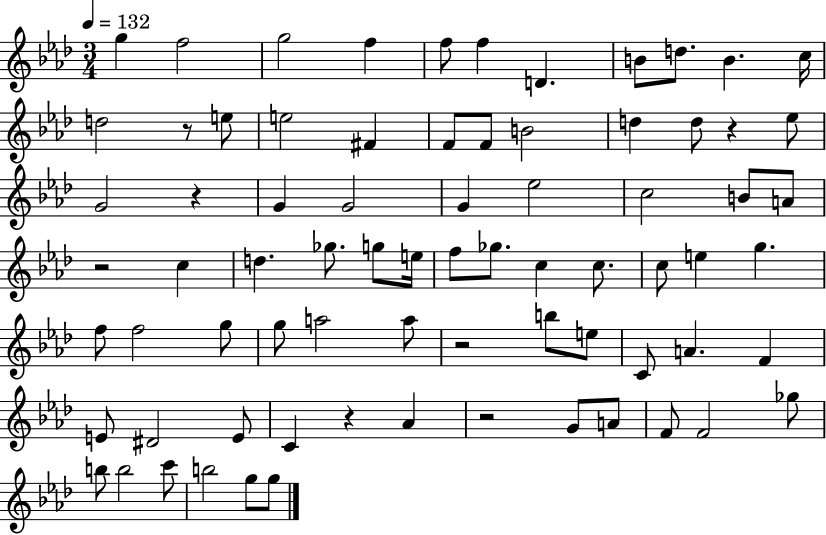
{
  \clef treble
  \numericTimeSignature
  \time 3/4
  \key aes \major
  \tempo 4 = 132
  g''4 f''2 | g''2 f''4 | f''8 f''4 d'4. | b'8 d''8. b'4. c''16 | \break d''2 r8 e''8 | e''2 fis'4 | f'8 f'8 b'2 | d''4 d''8 r4 ees''8 | \break g'2 r4 | g'4 g'2 | g'4 ees''2 | c''2 b'8 a'8 | \break r2 c''4 | d''4. ges''8. g''8 e''16 | f''8 ges''8. c''4 c''8. | c''8 e''4 g''4. | \break f''8 f''2 g''8 | g''8 a''2 a''8 | r2 b''8 e''8 | c'8 a'4. f'4 | \break e'8 dis'2 e'8 | c'4 r4 aes'4 | r2 g'8 a'8 | f'8 f'2 ges''8 | \break b''8 b''2 c'''8 | b''2 g''8 g''8 | \bar "|."
}